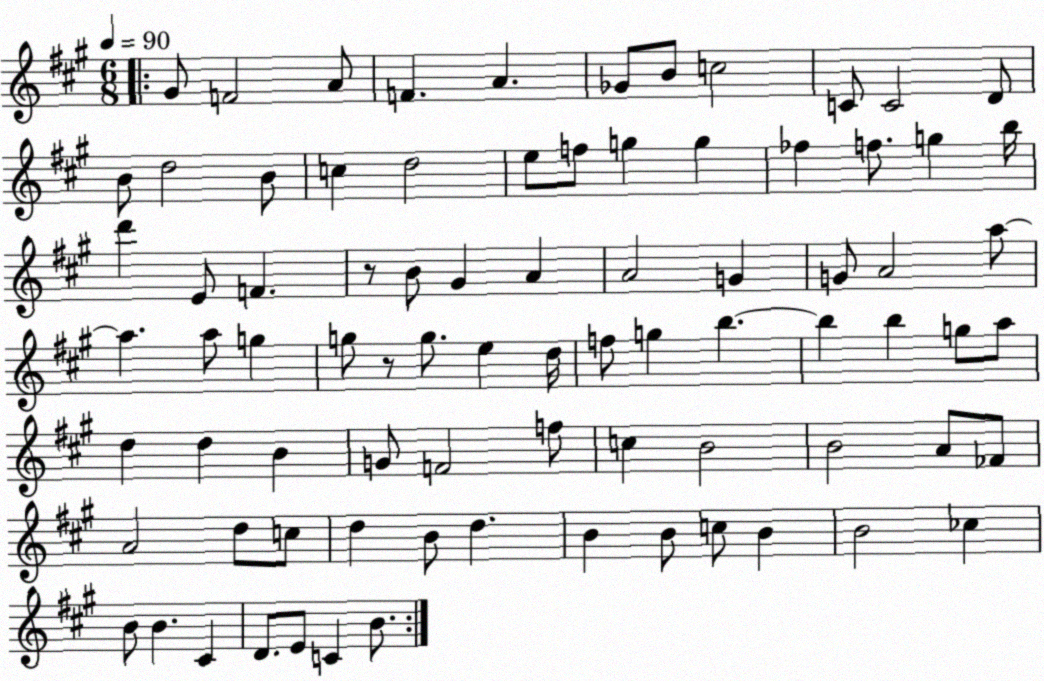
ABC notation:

X:1
T:
M:6/8
L:1/8
Q:1/4=90
K:A
|: G =F4 A | =F3 A3 | _G B =c4 | =C =C4 D |
B d4 B | =c2 d4 | e =f =g2 =g2 | _f2 =f3/2 =g2 b/2 |
d'2 E =F3 | z B G2 A2 | A4 =G2 | =G A4 a- |
a3 a =g2 | =g z =g3/2 e2 d/2 | =f =g2 b3- | b2 b2 =g a |
d2 d2 B2 | =G =F4 =f | =c2 B4 | B4 A _F |
A4 d =c | d2 B d3 | B2 B =c B2 | B4 _c2 |
B B3 C2 | D3/2 E =C2 B3/2 :|